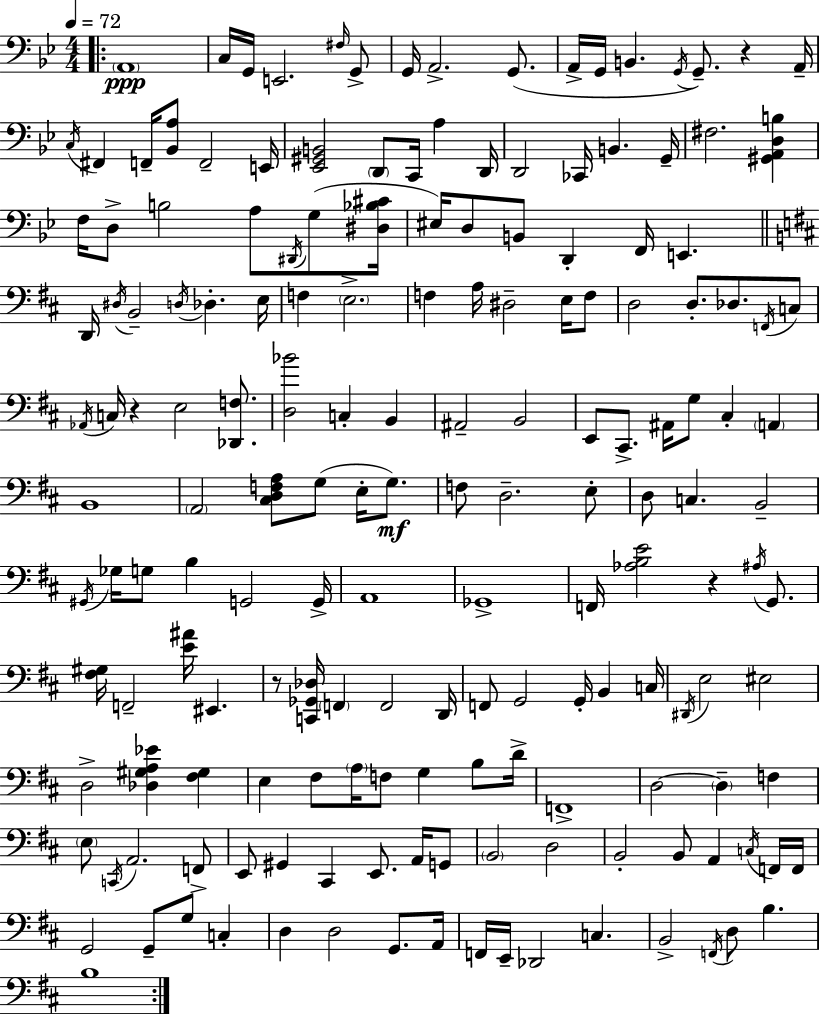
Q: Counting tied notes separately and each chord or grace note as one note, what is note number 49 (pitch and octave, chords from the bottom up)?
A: D3